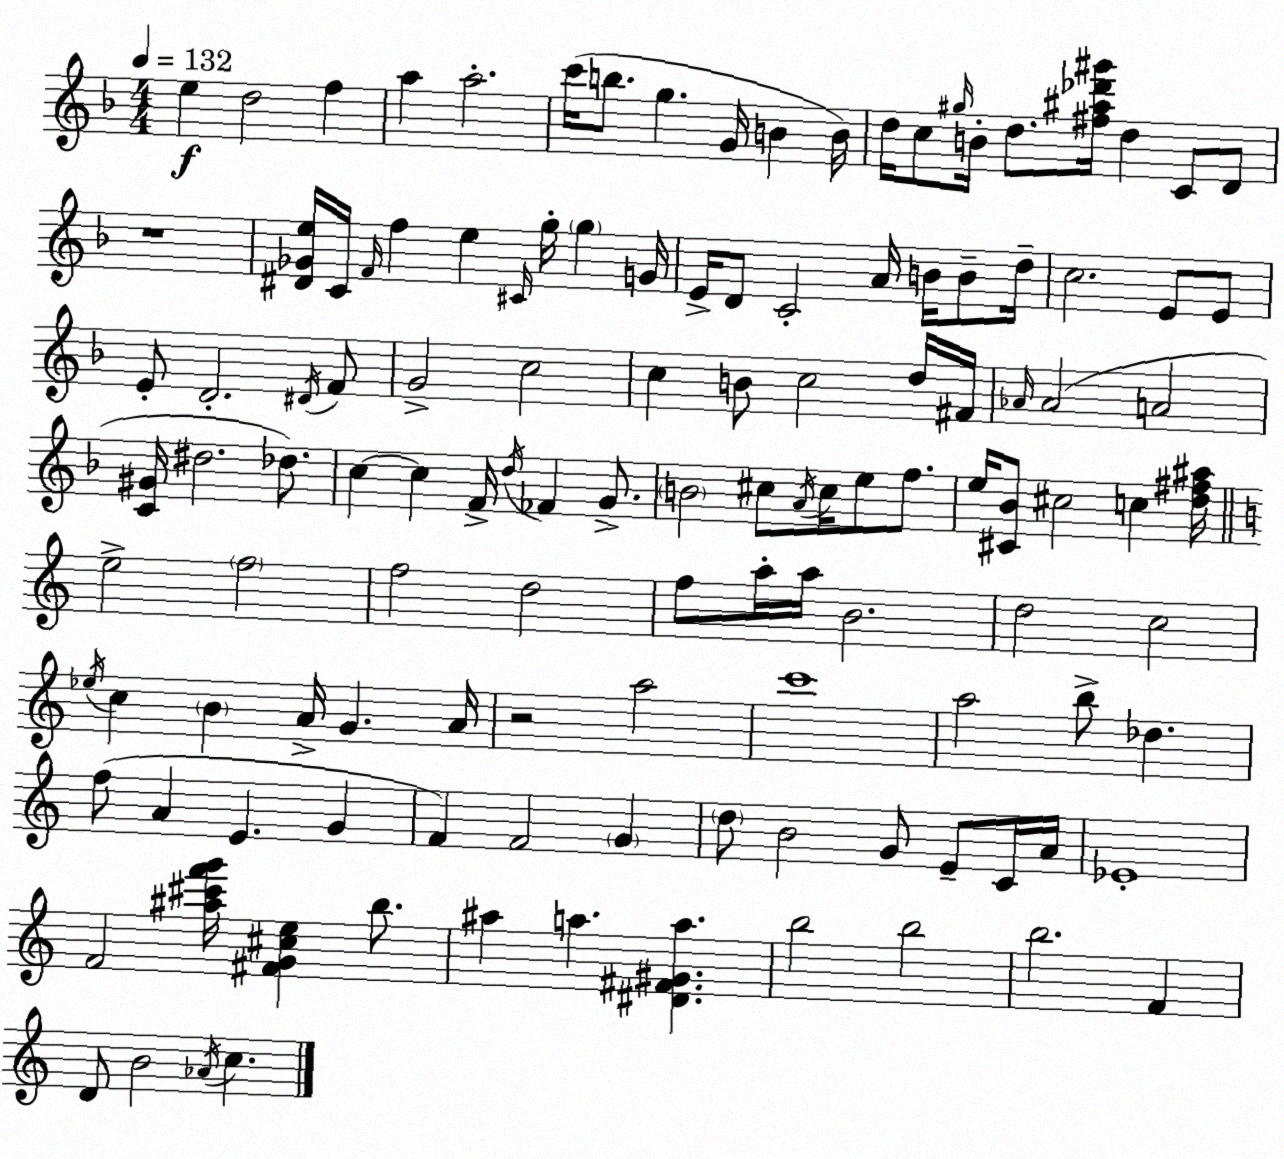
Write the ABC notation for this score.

X:1
T:
M:4/4
L:1/8
Q:1/4=132
K:F
!f!e2 d4 f2 | a2 .a6 | (c'/2 =b3/2 g3 G/2 =B2 =B/2) | d/2 c {^g/2} .=B/2 d3/2 [^f^a_d'^g']/2 =d2 C =D |
z8 | [^D_Ge]/2 C/2 {F/2} f2 e2 {^C/2} .=g/2 =g2 =G/2 | !accent!E/2 D .C4 A/2 =B/2 !tenuto!=B !tenuto!d/2 | c6 E E |
.E .D6 {/^D/2} F | !accent!G4 c4 | c2 =B c4 d/2 ^F/2 | {_A/2} (_A4 =A4 |
[C^G]/2 ^d6 _d3/2) | c2- c2 !accent!F/2 {/d/2} _F2 !accent!G3/2 | =B4 ^c {/A/2} ^c/2 e f3/2 | e/2 [^CB] ^c4 =c2 [d^f^a]/2 ||
K:Am
!accent!e4 f4 | f4 d4 | f .a/2 a/2 B6 | d4 c4 |
{/_e/2} c2 B2 !accent!A/2 G3 A/2 | z4 a4 | c'8 | a4 !accent!b _d3 |
(f A2 E3 G2 | F2) F4 G2 | d B4 G !tenuto!E C/2 A/2 | ._E8 |
F4 [^a^c'f'g']/2 [^FG^ce]2 b3/2 | ^a2 =a3 [^D^F^G=a]3 | b4 b4 | b6 F2 |
D B4 {/_A/2} c3 |]